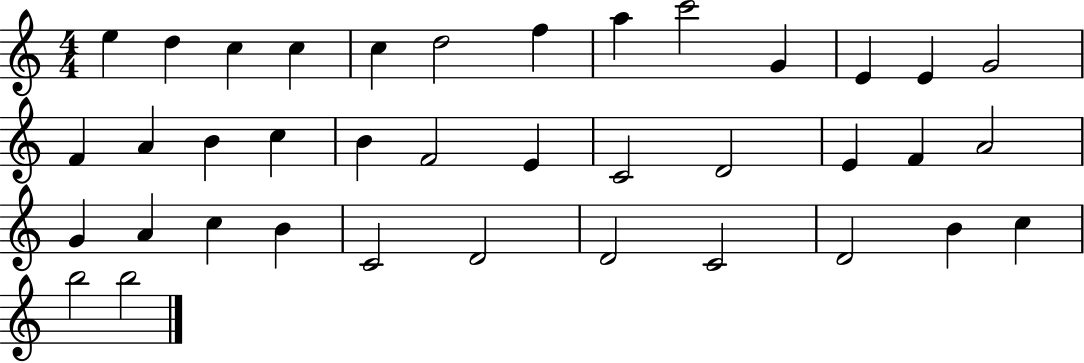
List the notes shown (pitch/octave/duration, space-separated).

E5/q D5/q C5/q C5/q C5/q D5/h F5/q A5/q C6/h G4/q E4/q E4/q G4/h F4/q A4/q B4/q C5/q B4/q F4/h E4/q C4/h D4/h E4/q F4/q A4/h G4/q A4/q C5/q B4/q C4/h D4/h D4/h C4/h D4/h B4/q C5/q B5/h B5/h